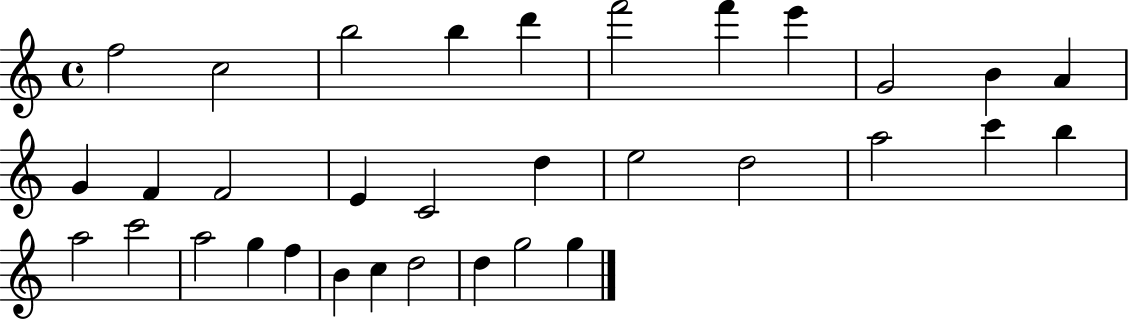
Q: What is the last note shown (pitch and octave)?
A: G5